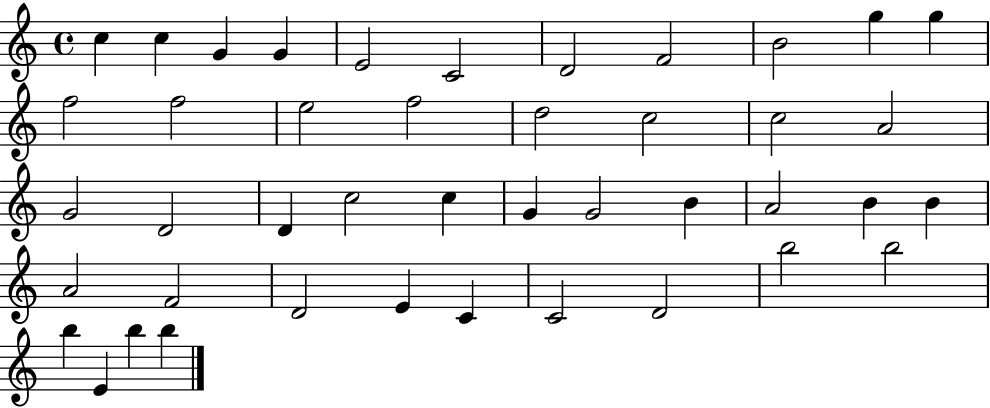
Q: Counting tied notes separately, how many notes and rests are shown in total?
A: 43